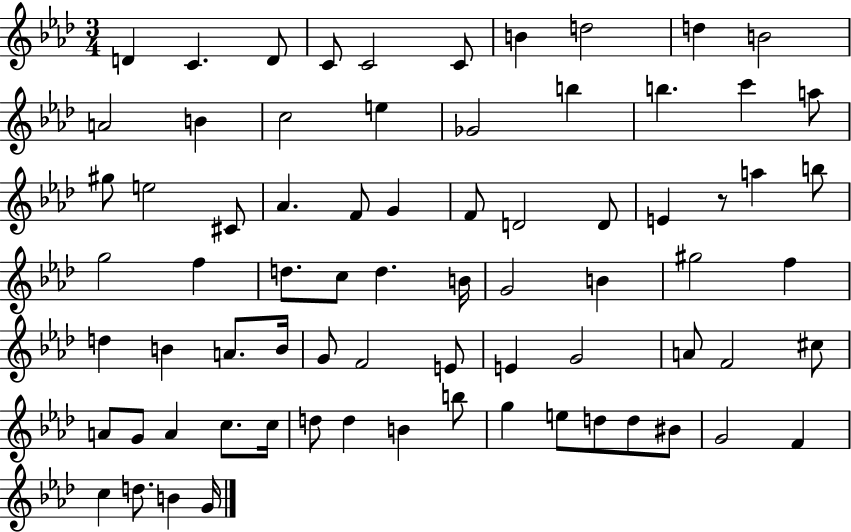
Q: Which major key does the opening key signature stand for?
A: Ab major